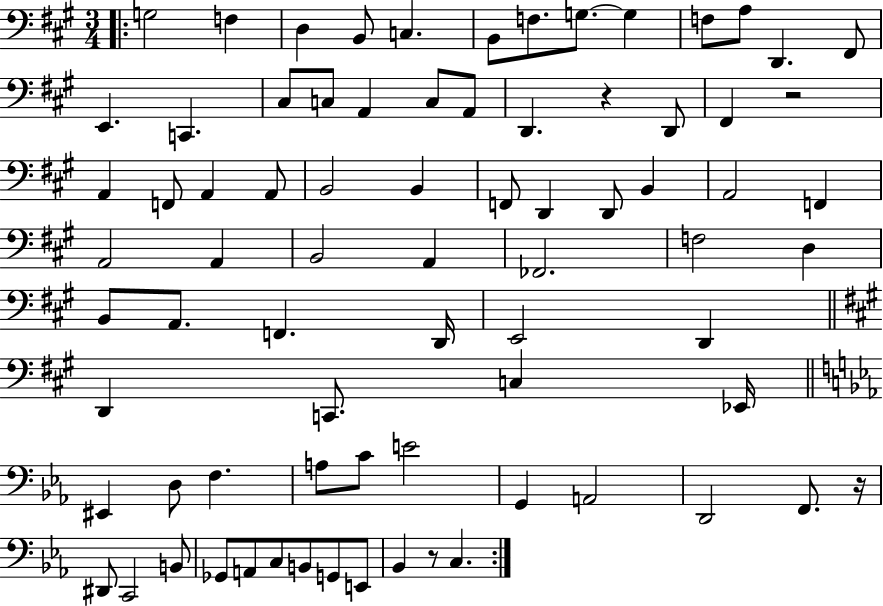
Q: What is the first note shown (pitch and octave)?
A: G3